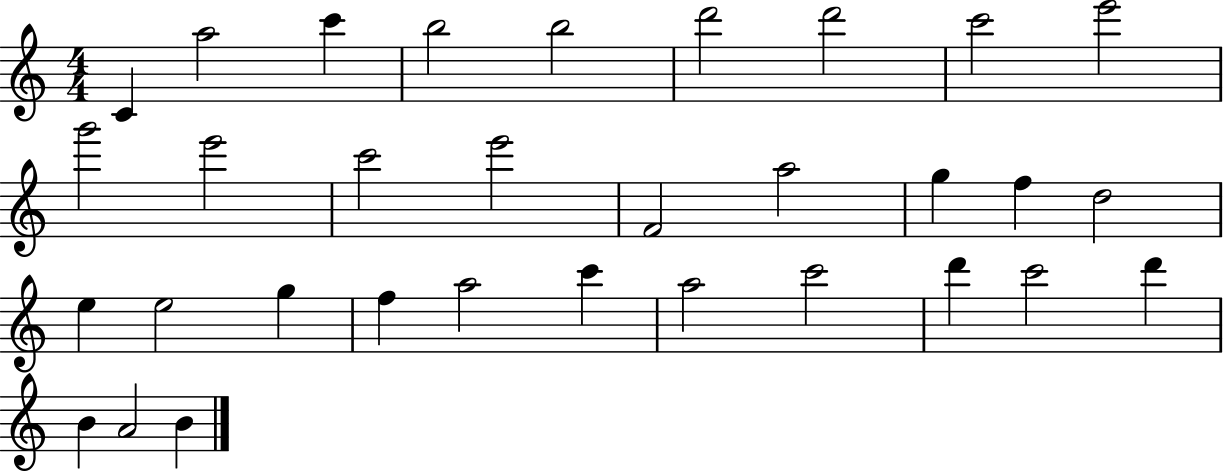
X:1
T:
M:4/4
L:1/8
K:C
C2 a4 c'2 | b4 b4 | d'4 d'4 | c'4 e'4 |
g'4 e'4 | c'4 e'4 | F4 a4 | g2 f2 d4 |
e2 e4 g2 | f2 a4 c'2 | a4 c'4 | d'2 c'4 d'2 |
B2 A4 B2 |]